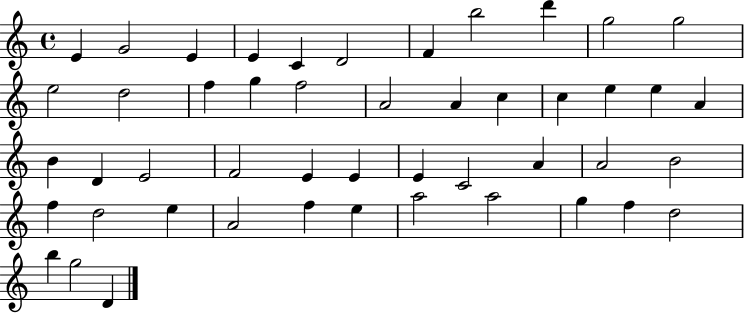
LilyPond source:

{
  \clef treble
  \time 4/4
  \defaultTimeSignature
  \key c \major
  e'4 g'2 e'4 | e'4 c'4 d'2 | f'4 b''2 d'''4 | g''2 g''2 | \break e''2 d''2 | f''4 g''4 f''2 | a'2 a'4 c''4 | c''4 e''4 e''4 a'4 | \break b'4 d'4 e'2 | f'2 e'4 e'4 | e'4 c'2 a'4 | a'2 b'2 | \break f''4 d''2 e''4 | a'2 f''4 e''4 | a''2 a''2 | g''4 f''4 d''2 | \break b''4 g''2 d'4 | \bar "|."
}